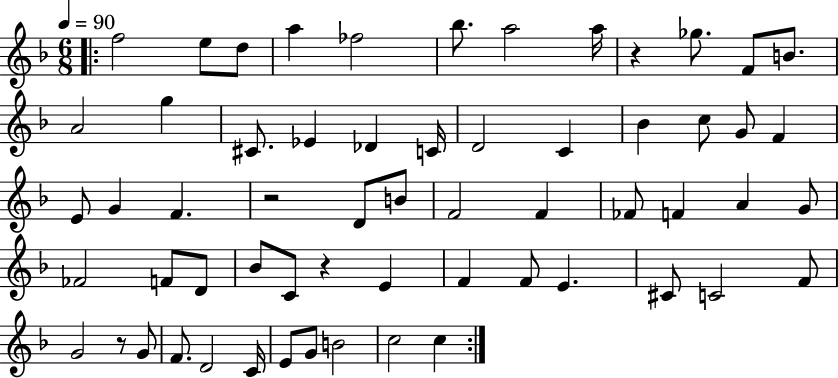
{
  \clef treble
  \numericTimeSignature
  \time 6/8
  \key f \major
  \tempo 4 = 90
  \repeat volta 2 { \bar ".|:" f''2 e''8 d''8 | a''4 fes''2 | bes''8. a''2 a''16 | r4 ges''8. f'8 b'8. | \break a'2 g''4 | cis'8. ees'4 des'4 c'16 | d'2 c'4 | bes'4 c''8 g'8 f'4 | \break e'8 g'4 f'4. | r2 d'8 b'8 | f'2 f'4 | fes'8 f'4 a'4 g'8 | \break fes'2 f'8 d'8 | bes'8 c'8 r4 e'4 | f'4 f'8 e'4. | cis'8 c'2 f'8 | \break g'2 r8 g'8 | f'8. d'2 c'16 | e'8 g'8 b'2 | c''2 c''4 | \break }
}